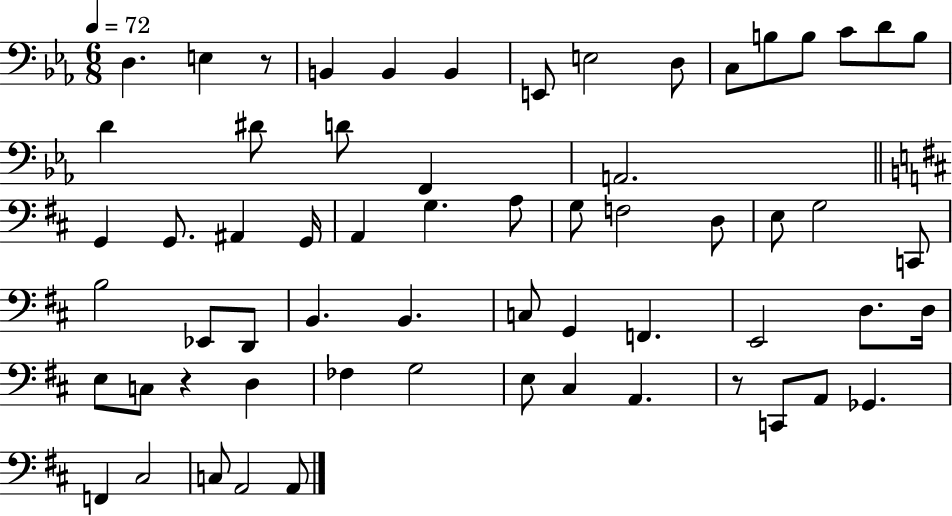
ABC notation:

X:1
T:
M:6/8
L:1/8
Q:1/4=72
K:Eb clef=bass
D,3 =E,2 z | =B,,2 =B,,2 =B,,2 | =E,, =E,4 D, | C, =B, =B, C D =B, |
D2 ^D =D F,,2 | =A,,6 ||
K:D clef=bass
G,,2 G,,3/2 ^A,,2 G,,/2 | A,,2 G,3 A, | G, =F,4 D, | E, G,4 =C,, |
B,4 _E,, D,, | B,,3 B,,3 | =C, G,,2 =F,,3 | E,,4 D,3/2 D,/2 |
E, =C, z2 D,2 | _F,2 G,4 | E, C,2 A,,3 | z =C,, A,, _G,,3 |
=F,,2 C,4 | =C, A,,4 A,, |]